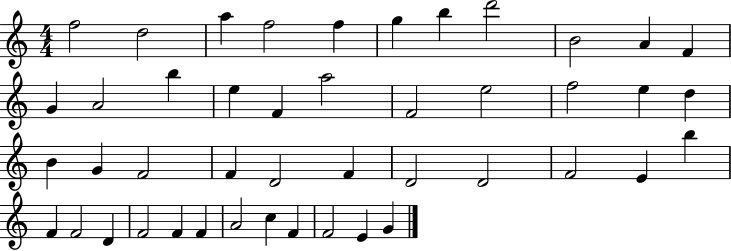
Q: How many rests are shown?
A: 0